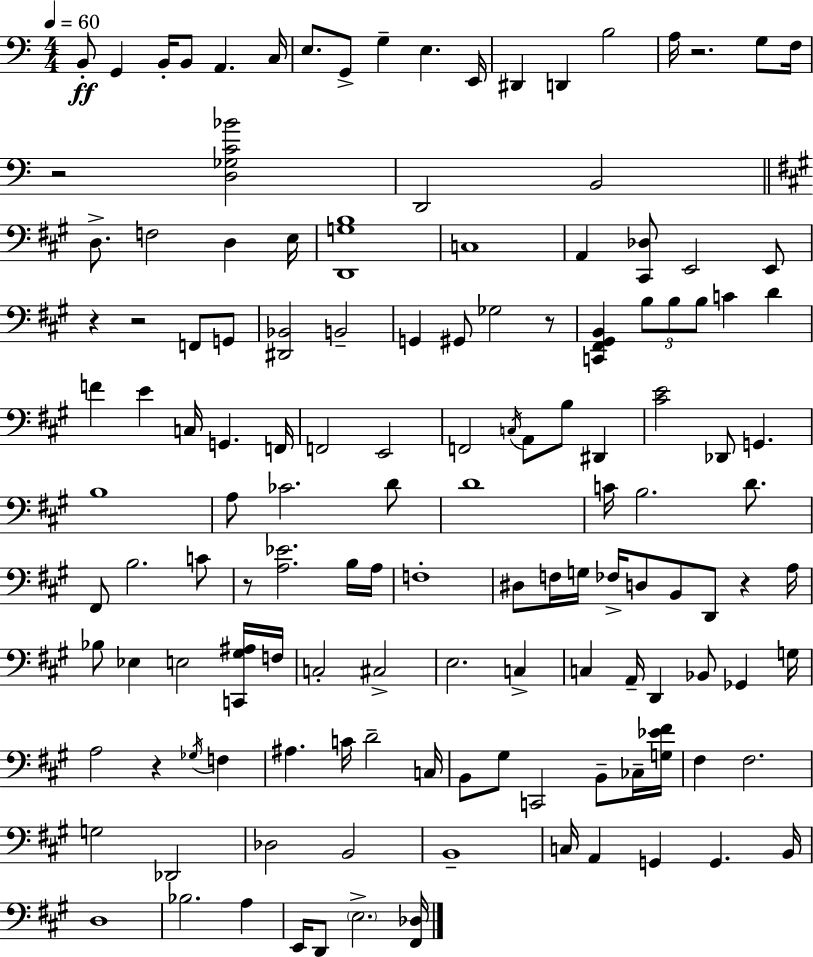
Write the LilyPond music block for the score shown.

{
  \clef bass
  \numericTimeSignature
  \time 4/4
  \key a \minor
  \tempo 4 = 60
  b,8-.\ff g,4 b,16-. b,8 a,4. c16 | e8. g,8-> g4-- e4. e,16 | dis,4 d,4 b2 | a16 r2. g8 f16 | \break r2 <d ges c' bes'>2 | d,2 b,2 | \bar "||" \break \key a \major d8.-> f2 d4 e16 | <d, g b>1 | c1 | a,4 <cis, des>8 e,2 e,8 | \break r4 r2 f,8 g,8 | <dis, bes,>2 b,2-- | g,4 gis,8 ges2 r8 | <c, fis, gis, b,>4 \tuplet 3/2 { b8 b8 b8 } c'4 d'4 | \break f'4 e'4 c16 g,4. f,16 | f,2 e,2 | f,2 \acciaccatura { c16 } a,8 b8 dis,4 | <cis' e'>2 des,8 g,4. | \break b1 | a8 ces'2. d'8 | d'1 | c'16 b2. d'8. | \break fis,8 b2. c'8 | r8 <a ees'>2. b16 a16 | f1-. | dis8 f16 g16 fes16-> d8 b,8 d,8 r4 a16 | \break bes8 ees4 e2 <c, gis ais>16 f16 | c2-. cis2-> | e2. c4-> | c4 a,16-- d,4 bes,8 ges,4 g16 | \break a2 r4 \acciaccatura { ges16 } f4 | ais4. c'16 d'2-- c16 | b,8 gis8 c,2 b,8-- ces16-- <g ees' fis'>16 | fis4 fis2. | \break g2 des,2 | des2 b,2 | b,1-- | c16 a,4 g,4 g,4. b,16 | \break d1 | bes2. a4 | e,16 d,8 \parenthesize e2.-> <fis, des>16 | \bar "|."
}